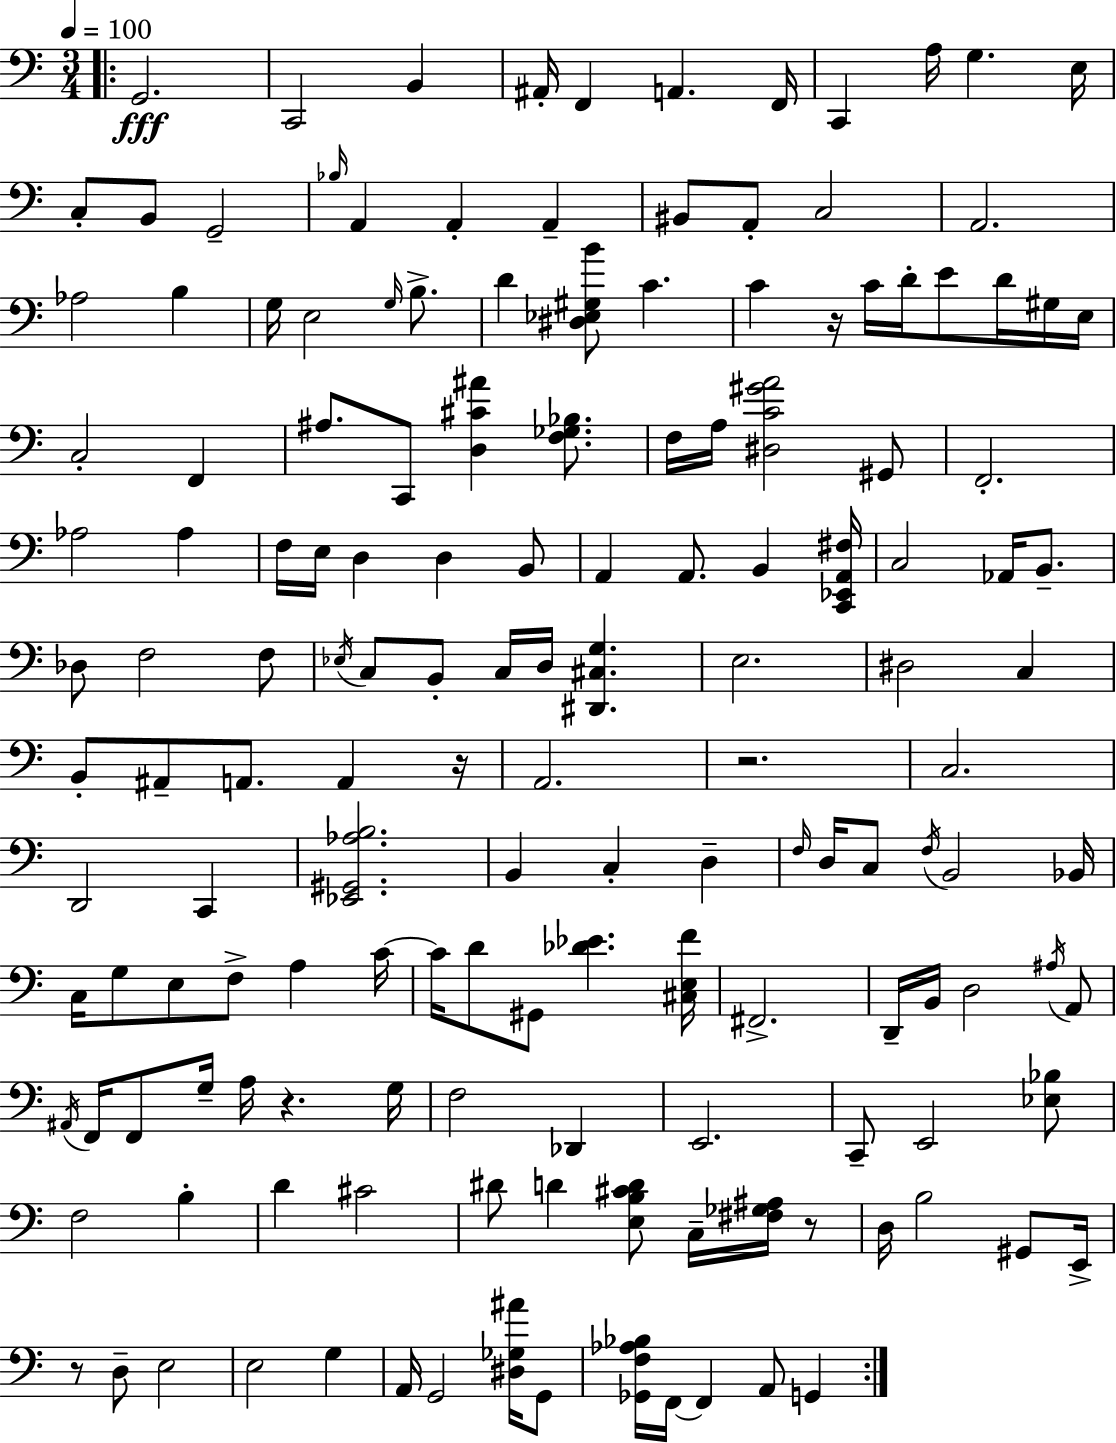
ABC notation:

X:1
T:
M:3/4
L:1/8
Q:1/4=100
K:C clef=bass
|: !fff!G,,6 | C,,4 B,,2 | .^A,,/2 F,,2 =A,,3 F,,/2 | C,,2 A,/2 G,3 E,/2 |
.C, B,, !tenuto!G,,4 | {_B,/2} A,,2 .A,,2 !tenuto!A,,2 | ^B,, .A,, C,4 | A,,6 |
_A,4 B,2 | G,/2 E,4 {G,/2} !accent!B,3/2 | D2 [^D,_E,^G,B] C3 | C2 z/2 C/2 .D/2 E D/2 ^G,/2 E,/2 |
.C,4 F,,2 | ^A,3/2 C,, [D,^C^A]2 [F,_G,_B,]3/2 | F,/2 A,/2 [^D,C^GA]4 ^G,, | .F,,6 |
_A,4 _A,2 | F,/2 E,/2 D,2 D,2 B,, | A,,2 A,,3/2 B,,2 [C,,_E,,A,,^F,]/2 | C,4 _A,,/2 !tenuto!B,,3/2 |
_D, F,4 F, | {/_E,/2} C, .B,, C,/2 D,/2 [^D,,^C,G,]3 | E,6 | ^D,4 C,2 |
.B,, !tenuto!^A,, =A,,3/2 =A,,2 z/2 | A,,6 | z6 | C,6 |
D,,4 C,,2 | [_E,,^G,,_A,B,]6 | B,,2 .C,2 !tenuto!D,2 | {F,/2} D,/2 C, {/F,/2} B,,4 _B,,/2 |
C,/2 G, E, !accent!F, A,2 C/2- | C/2 D ^G,, [_D_E]3 [^C,=E,F]/2 | !accent!^F,,6 | !tenuto!D,,/2 B,,/2 D,4 {/^A,/2} =A,, |
{/^A,,/2} F,,/2 F,, !tenuto!G,/2 =A,/2 z3 G,/2 | F,4 _D,,2 | E,,6 | !tenuto!C,, E,,4 [_E,_B,] |
F,4 .B,2 | D2 ^C4 | ^D =D2 [E,B,^C=D] !tenuto!=C,/2 [^F,_G,^A,]/2 z | D,/2 B,4 ^G,, !accent!E,,/2 |
z !tenuto!D, E,4 | E,4 G,2 | A,,/2 G,,4 [^D,_G,^A]/2 =G,, | [_G,,F,_A,_B,]/2 F,,/2- F,,2 =A,, =G,,2 :|